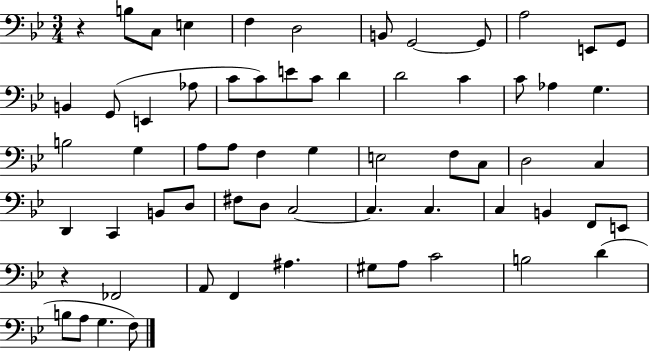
R/q B3/e C3/e E3/q F3/q D3/h B2/e G2/h G2/e A3/h E2/e G2/e B2/q G2/e E2/q Ab3/e C4/e C4/e E4/e C4/e D4/q D4/h C4/q C4/e Ab3/q G3/q. B3/h G3/q A3/e A3/e F3/q G3/q E3/h F3/e C3/e D3/h C3/q D2/q C2/q B2/e D3/e F#3/e D3/e C3/h C3/q. C3/q. C3/q B2/q F2/e E2/e R/q Fb2/h A2/e F2/q A#3/q. G#3/e A3/e C4/h B3/h D4/q B3/e A3/e G3/q. F3/e